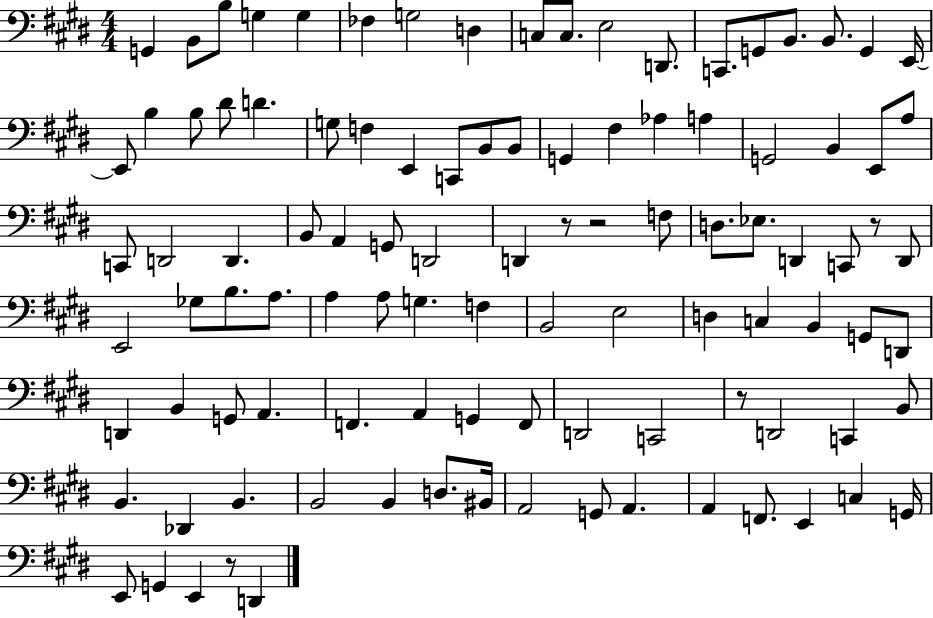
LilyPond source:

{
  \clef bass
  \numericTimeSignature
  \time 4/4
  \key e \major
  g,4 b,8 b8 g4 g4 | fes4 g2 d4 | c8 c8. e2 d,8. | c,8. g,8 b,8. b,8. g,4 e,16~ | \break e,8 b4 b8 dis'8 d'4. | g8 f4 e,4 c,8 b,8 b,8 | g,4 fis4 aes4 a4 | g,2 b,4 e,8 a8 | \break c,8 d,2 d,4. | b,8 a,4 g,8 d,2 | d,4 r8 r2 f8 | d8. ees8. d,4 c,8 r8 d,8 | \break e,2 ges8 b8. a8. | a4 a8 g4. f4 | b,2 e2 | d4 c4 b,4 g,8 d,8 | \break d,4 b,4 g,8 a,4. | f,4. a,4 g,4 f,8 | d,2 c,2 | r8 d,2 c,4 b,8 | \break b,4. des,4 b,4. | b,2 b,4 d8. bis,16 | a,2 g,8 a,4. | a,4 f,8. e,4 c4 g,16 | \break e,8 g,4 e,4 r8 d,4 | \bar "|."
}